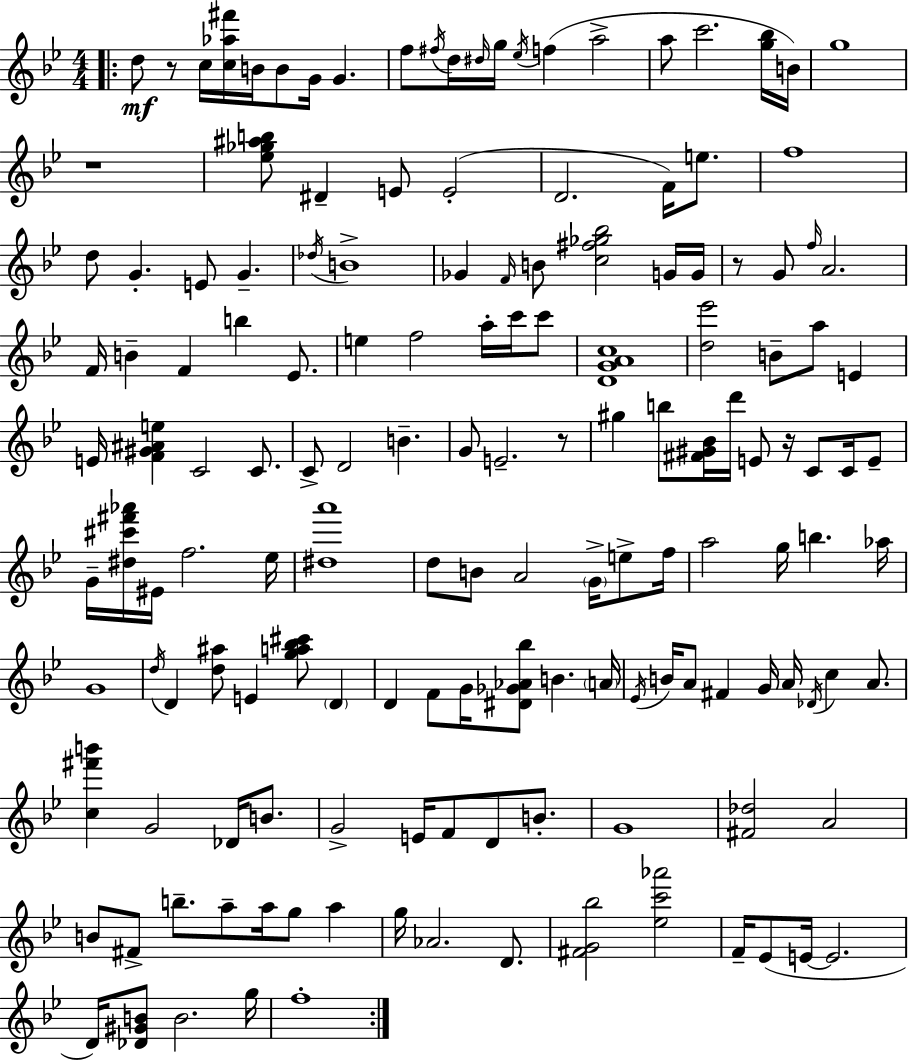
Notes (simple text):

D5/e R/e C5/s [C5,Ab5,F#6]/s B4/s B4/e G4/s G4/q. F5/e {F#5/s} D5/s {D#5/s} G5/s {Eb5/s} F5/q A5/h A5/e C6/h. [G5,Bb5]/s B4/s G5/w R/w [Eb5,Gb5,A#5,B5]/e D#4/q E4/e E4/h D4/h. F4/s E5/e. F5/w D5/e G4/q. E4/e G4/q. {Db5/s} B4/w Gb4/q {F4/s} B4/e [C5,F#5,Gb5,Bb5]/h G4/s G4/s R/e G4/e {F5/s} A4/h. F4/s B4/q F4/q B5/q Eb4/e. E5/q F5/h A5/s C6/s C6/e [D4,G4,A4,C5]/w [D5,Eb6]/h B4/e A5/e E4/q E4/s [F4,G#4,A#4,E5]/q C4/h C4/e. C4/e D4/h B4/q. G4/e E4/h. R/e G#5/q B5/e [F#4,G#4,Bb4]/s D6/s E4/e R/s C4/e C4/s E4/e G4/s [D#5,C#6,F#6,Ab6]/s E#4/s F5/h. Eb5/s [D#5,A6]/w D5/e B4/e A4/h G4/s E5/e F5/s A5/h G5/s B5/q. Ab5/s G4/w {D5/s} D4/q [D5,A#5]/e E4/q [G5,A5,Bb5,C#6]/e D4/q D4/q F4/e G4/s [D#4,Gb4,Ab4,Bb5]/e B4/q. A4/s {Eb4/s} B4/s A4/e F#4/q G4/s A4/s {Db4/s} C5/q A4/e. [C5,F#6,B6]/q G4/h Db4/s B4/e. G4/h E4/s F4/e D4/e B4/e. G4/w [F#4,Db5]/h A4/h B4/e F#4/e B5/e. A5/e A5/s G5/e A5/q G5/s Ab4/h. D4/e. [F#4,G4,Bb5]/h [Eb5,C6,Ab6]/h F4/s Eb4/e E4/s E4/h. D4/s [Db4,G#4,B4]/e B4/h. G5/s F5/w